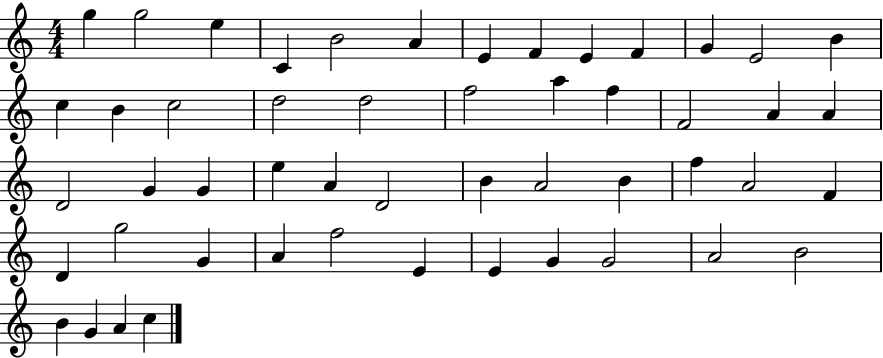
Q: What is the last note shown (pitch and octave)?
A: C5